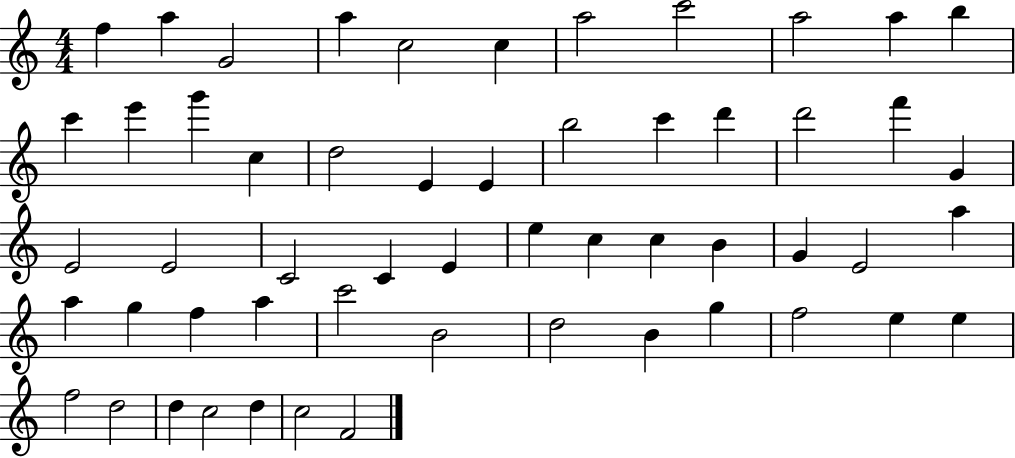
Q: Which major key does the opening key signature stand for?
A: C major